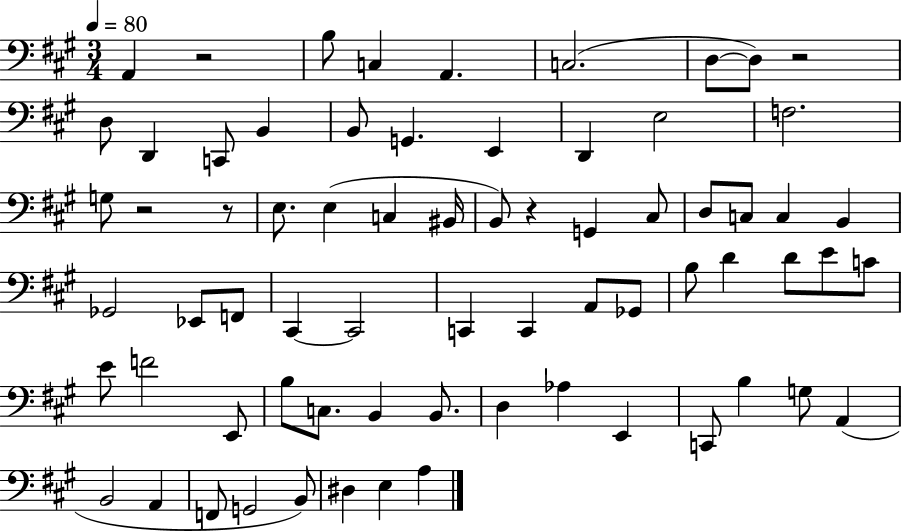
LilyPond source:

{
  \clef bass
  \numericTimeSignature
  \time 3/4
  \key a \major
  \tempo 4 = 80
  a,4 r2 | b8 c4 a,4. | c2.( | d8~ d8) r2 | \break d8 d,4 c,8 b,4 | b,8 g,4. e,4 | d,4 e2 | f2. | \break g8 r2 r8 | e8. e4( c4 bis,16 | b,8) r4 g,4 cis8 | d8 c8 c4 b,4 | \break ges,2 ees,8 f,8 | cis,4~ cis,2 | c,4 c,4 a,8 ges,8 | b8 d'4 d'8 e'8 c'8 | \break e'8 f'2 e,8 | b8 c8. b,4 b,8. | d4 aes4 e,4 | c,8 b4 g8 a,4( | \break b,2 a,4 | f,8 g,2 b,8) | dis4 e4 a4 | \bar "|."
}